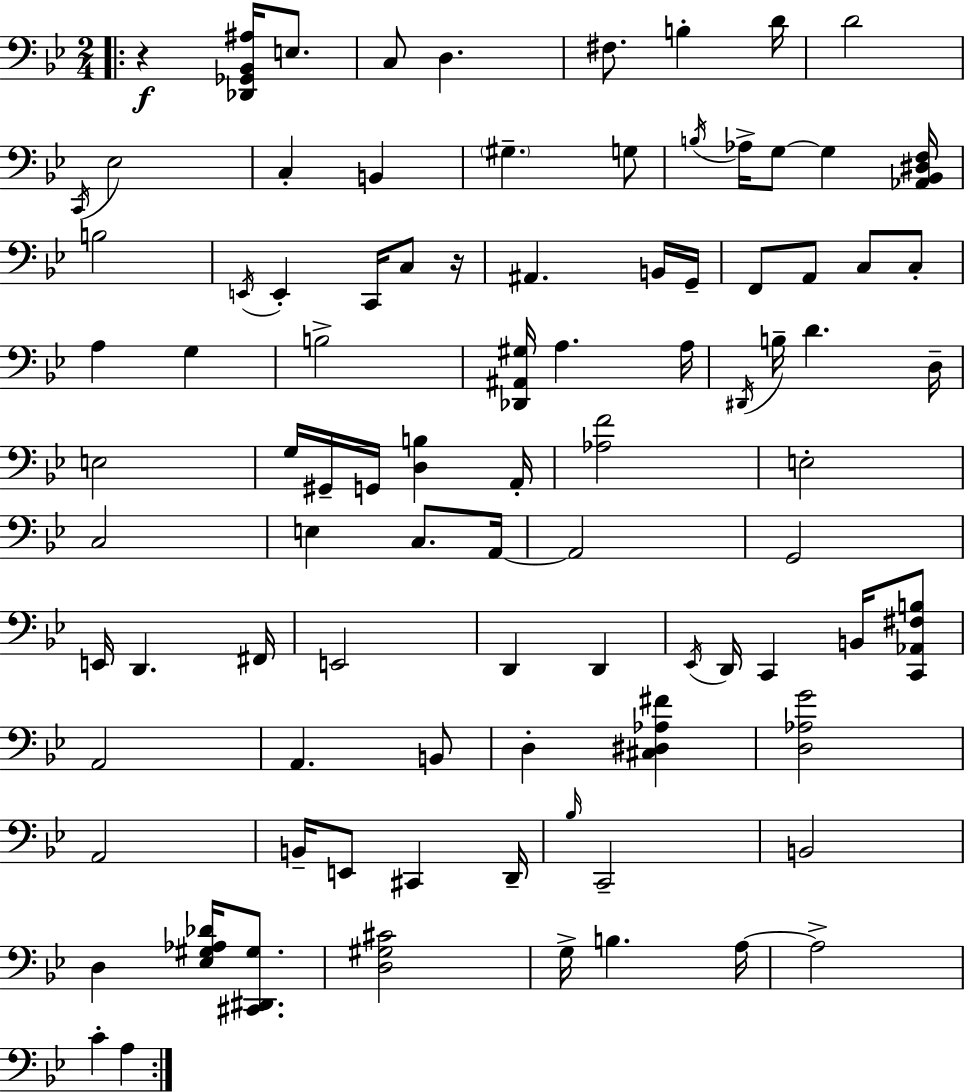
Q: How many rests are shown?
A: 2